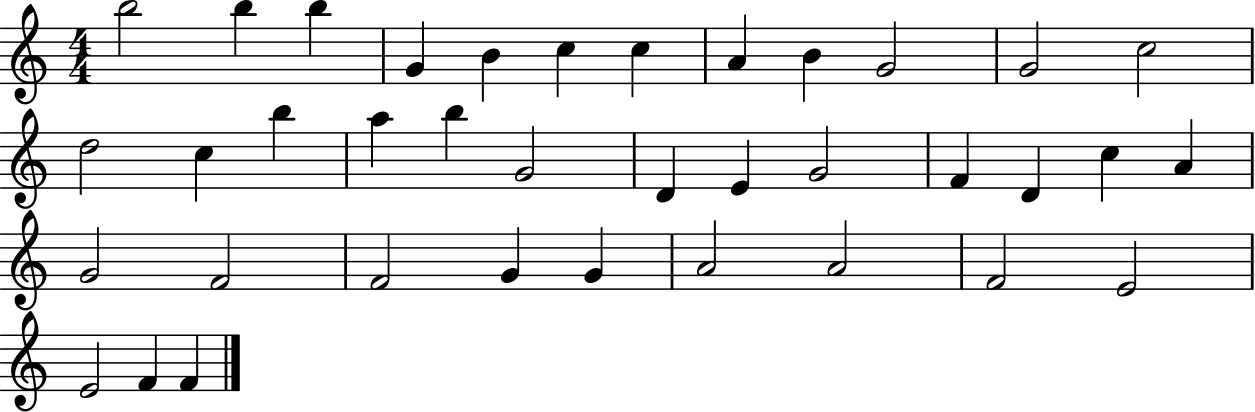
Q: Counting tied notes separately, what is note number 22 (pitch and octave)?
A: F4